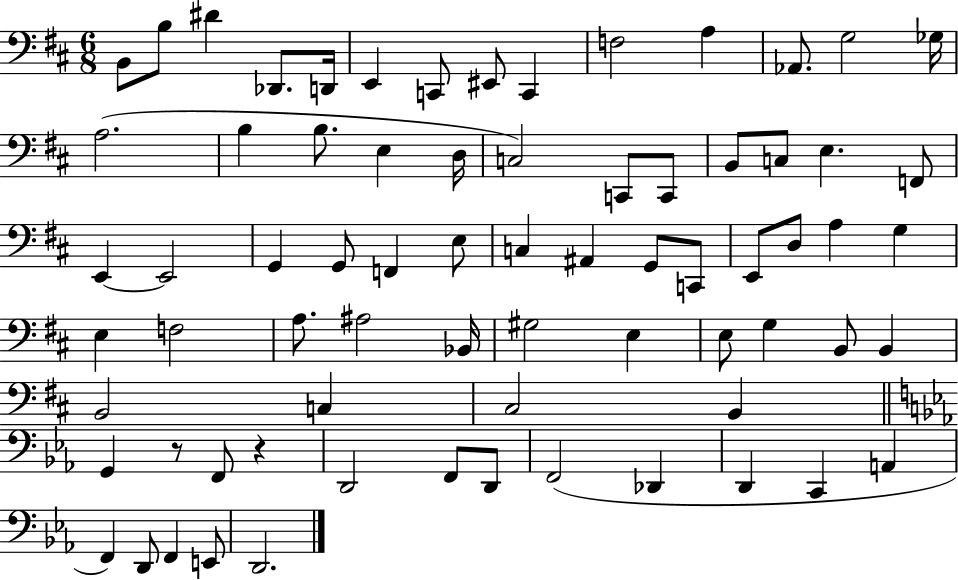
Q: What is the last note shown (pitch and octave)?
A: D2